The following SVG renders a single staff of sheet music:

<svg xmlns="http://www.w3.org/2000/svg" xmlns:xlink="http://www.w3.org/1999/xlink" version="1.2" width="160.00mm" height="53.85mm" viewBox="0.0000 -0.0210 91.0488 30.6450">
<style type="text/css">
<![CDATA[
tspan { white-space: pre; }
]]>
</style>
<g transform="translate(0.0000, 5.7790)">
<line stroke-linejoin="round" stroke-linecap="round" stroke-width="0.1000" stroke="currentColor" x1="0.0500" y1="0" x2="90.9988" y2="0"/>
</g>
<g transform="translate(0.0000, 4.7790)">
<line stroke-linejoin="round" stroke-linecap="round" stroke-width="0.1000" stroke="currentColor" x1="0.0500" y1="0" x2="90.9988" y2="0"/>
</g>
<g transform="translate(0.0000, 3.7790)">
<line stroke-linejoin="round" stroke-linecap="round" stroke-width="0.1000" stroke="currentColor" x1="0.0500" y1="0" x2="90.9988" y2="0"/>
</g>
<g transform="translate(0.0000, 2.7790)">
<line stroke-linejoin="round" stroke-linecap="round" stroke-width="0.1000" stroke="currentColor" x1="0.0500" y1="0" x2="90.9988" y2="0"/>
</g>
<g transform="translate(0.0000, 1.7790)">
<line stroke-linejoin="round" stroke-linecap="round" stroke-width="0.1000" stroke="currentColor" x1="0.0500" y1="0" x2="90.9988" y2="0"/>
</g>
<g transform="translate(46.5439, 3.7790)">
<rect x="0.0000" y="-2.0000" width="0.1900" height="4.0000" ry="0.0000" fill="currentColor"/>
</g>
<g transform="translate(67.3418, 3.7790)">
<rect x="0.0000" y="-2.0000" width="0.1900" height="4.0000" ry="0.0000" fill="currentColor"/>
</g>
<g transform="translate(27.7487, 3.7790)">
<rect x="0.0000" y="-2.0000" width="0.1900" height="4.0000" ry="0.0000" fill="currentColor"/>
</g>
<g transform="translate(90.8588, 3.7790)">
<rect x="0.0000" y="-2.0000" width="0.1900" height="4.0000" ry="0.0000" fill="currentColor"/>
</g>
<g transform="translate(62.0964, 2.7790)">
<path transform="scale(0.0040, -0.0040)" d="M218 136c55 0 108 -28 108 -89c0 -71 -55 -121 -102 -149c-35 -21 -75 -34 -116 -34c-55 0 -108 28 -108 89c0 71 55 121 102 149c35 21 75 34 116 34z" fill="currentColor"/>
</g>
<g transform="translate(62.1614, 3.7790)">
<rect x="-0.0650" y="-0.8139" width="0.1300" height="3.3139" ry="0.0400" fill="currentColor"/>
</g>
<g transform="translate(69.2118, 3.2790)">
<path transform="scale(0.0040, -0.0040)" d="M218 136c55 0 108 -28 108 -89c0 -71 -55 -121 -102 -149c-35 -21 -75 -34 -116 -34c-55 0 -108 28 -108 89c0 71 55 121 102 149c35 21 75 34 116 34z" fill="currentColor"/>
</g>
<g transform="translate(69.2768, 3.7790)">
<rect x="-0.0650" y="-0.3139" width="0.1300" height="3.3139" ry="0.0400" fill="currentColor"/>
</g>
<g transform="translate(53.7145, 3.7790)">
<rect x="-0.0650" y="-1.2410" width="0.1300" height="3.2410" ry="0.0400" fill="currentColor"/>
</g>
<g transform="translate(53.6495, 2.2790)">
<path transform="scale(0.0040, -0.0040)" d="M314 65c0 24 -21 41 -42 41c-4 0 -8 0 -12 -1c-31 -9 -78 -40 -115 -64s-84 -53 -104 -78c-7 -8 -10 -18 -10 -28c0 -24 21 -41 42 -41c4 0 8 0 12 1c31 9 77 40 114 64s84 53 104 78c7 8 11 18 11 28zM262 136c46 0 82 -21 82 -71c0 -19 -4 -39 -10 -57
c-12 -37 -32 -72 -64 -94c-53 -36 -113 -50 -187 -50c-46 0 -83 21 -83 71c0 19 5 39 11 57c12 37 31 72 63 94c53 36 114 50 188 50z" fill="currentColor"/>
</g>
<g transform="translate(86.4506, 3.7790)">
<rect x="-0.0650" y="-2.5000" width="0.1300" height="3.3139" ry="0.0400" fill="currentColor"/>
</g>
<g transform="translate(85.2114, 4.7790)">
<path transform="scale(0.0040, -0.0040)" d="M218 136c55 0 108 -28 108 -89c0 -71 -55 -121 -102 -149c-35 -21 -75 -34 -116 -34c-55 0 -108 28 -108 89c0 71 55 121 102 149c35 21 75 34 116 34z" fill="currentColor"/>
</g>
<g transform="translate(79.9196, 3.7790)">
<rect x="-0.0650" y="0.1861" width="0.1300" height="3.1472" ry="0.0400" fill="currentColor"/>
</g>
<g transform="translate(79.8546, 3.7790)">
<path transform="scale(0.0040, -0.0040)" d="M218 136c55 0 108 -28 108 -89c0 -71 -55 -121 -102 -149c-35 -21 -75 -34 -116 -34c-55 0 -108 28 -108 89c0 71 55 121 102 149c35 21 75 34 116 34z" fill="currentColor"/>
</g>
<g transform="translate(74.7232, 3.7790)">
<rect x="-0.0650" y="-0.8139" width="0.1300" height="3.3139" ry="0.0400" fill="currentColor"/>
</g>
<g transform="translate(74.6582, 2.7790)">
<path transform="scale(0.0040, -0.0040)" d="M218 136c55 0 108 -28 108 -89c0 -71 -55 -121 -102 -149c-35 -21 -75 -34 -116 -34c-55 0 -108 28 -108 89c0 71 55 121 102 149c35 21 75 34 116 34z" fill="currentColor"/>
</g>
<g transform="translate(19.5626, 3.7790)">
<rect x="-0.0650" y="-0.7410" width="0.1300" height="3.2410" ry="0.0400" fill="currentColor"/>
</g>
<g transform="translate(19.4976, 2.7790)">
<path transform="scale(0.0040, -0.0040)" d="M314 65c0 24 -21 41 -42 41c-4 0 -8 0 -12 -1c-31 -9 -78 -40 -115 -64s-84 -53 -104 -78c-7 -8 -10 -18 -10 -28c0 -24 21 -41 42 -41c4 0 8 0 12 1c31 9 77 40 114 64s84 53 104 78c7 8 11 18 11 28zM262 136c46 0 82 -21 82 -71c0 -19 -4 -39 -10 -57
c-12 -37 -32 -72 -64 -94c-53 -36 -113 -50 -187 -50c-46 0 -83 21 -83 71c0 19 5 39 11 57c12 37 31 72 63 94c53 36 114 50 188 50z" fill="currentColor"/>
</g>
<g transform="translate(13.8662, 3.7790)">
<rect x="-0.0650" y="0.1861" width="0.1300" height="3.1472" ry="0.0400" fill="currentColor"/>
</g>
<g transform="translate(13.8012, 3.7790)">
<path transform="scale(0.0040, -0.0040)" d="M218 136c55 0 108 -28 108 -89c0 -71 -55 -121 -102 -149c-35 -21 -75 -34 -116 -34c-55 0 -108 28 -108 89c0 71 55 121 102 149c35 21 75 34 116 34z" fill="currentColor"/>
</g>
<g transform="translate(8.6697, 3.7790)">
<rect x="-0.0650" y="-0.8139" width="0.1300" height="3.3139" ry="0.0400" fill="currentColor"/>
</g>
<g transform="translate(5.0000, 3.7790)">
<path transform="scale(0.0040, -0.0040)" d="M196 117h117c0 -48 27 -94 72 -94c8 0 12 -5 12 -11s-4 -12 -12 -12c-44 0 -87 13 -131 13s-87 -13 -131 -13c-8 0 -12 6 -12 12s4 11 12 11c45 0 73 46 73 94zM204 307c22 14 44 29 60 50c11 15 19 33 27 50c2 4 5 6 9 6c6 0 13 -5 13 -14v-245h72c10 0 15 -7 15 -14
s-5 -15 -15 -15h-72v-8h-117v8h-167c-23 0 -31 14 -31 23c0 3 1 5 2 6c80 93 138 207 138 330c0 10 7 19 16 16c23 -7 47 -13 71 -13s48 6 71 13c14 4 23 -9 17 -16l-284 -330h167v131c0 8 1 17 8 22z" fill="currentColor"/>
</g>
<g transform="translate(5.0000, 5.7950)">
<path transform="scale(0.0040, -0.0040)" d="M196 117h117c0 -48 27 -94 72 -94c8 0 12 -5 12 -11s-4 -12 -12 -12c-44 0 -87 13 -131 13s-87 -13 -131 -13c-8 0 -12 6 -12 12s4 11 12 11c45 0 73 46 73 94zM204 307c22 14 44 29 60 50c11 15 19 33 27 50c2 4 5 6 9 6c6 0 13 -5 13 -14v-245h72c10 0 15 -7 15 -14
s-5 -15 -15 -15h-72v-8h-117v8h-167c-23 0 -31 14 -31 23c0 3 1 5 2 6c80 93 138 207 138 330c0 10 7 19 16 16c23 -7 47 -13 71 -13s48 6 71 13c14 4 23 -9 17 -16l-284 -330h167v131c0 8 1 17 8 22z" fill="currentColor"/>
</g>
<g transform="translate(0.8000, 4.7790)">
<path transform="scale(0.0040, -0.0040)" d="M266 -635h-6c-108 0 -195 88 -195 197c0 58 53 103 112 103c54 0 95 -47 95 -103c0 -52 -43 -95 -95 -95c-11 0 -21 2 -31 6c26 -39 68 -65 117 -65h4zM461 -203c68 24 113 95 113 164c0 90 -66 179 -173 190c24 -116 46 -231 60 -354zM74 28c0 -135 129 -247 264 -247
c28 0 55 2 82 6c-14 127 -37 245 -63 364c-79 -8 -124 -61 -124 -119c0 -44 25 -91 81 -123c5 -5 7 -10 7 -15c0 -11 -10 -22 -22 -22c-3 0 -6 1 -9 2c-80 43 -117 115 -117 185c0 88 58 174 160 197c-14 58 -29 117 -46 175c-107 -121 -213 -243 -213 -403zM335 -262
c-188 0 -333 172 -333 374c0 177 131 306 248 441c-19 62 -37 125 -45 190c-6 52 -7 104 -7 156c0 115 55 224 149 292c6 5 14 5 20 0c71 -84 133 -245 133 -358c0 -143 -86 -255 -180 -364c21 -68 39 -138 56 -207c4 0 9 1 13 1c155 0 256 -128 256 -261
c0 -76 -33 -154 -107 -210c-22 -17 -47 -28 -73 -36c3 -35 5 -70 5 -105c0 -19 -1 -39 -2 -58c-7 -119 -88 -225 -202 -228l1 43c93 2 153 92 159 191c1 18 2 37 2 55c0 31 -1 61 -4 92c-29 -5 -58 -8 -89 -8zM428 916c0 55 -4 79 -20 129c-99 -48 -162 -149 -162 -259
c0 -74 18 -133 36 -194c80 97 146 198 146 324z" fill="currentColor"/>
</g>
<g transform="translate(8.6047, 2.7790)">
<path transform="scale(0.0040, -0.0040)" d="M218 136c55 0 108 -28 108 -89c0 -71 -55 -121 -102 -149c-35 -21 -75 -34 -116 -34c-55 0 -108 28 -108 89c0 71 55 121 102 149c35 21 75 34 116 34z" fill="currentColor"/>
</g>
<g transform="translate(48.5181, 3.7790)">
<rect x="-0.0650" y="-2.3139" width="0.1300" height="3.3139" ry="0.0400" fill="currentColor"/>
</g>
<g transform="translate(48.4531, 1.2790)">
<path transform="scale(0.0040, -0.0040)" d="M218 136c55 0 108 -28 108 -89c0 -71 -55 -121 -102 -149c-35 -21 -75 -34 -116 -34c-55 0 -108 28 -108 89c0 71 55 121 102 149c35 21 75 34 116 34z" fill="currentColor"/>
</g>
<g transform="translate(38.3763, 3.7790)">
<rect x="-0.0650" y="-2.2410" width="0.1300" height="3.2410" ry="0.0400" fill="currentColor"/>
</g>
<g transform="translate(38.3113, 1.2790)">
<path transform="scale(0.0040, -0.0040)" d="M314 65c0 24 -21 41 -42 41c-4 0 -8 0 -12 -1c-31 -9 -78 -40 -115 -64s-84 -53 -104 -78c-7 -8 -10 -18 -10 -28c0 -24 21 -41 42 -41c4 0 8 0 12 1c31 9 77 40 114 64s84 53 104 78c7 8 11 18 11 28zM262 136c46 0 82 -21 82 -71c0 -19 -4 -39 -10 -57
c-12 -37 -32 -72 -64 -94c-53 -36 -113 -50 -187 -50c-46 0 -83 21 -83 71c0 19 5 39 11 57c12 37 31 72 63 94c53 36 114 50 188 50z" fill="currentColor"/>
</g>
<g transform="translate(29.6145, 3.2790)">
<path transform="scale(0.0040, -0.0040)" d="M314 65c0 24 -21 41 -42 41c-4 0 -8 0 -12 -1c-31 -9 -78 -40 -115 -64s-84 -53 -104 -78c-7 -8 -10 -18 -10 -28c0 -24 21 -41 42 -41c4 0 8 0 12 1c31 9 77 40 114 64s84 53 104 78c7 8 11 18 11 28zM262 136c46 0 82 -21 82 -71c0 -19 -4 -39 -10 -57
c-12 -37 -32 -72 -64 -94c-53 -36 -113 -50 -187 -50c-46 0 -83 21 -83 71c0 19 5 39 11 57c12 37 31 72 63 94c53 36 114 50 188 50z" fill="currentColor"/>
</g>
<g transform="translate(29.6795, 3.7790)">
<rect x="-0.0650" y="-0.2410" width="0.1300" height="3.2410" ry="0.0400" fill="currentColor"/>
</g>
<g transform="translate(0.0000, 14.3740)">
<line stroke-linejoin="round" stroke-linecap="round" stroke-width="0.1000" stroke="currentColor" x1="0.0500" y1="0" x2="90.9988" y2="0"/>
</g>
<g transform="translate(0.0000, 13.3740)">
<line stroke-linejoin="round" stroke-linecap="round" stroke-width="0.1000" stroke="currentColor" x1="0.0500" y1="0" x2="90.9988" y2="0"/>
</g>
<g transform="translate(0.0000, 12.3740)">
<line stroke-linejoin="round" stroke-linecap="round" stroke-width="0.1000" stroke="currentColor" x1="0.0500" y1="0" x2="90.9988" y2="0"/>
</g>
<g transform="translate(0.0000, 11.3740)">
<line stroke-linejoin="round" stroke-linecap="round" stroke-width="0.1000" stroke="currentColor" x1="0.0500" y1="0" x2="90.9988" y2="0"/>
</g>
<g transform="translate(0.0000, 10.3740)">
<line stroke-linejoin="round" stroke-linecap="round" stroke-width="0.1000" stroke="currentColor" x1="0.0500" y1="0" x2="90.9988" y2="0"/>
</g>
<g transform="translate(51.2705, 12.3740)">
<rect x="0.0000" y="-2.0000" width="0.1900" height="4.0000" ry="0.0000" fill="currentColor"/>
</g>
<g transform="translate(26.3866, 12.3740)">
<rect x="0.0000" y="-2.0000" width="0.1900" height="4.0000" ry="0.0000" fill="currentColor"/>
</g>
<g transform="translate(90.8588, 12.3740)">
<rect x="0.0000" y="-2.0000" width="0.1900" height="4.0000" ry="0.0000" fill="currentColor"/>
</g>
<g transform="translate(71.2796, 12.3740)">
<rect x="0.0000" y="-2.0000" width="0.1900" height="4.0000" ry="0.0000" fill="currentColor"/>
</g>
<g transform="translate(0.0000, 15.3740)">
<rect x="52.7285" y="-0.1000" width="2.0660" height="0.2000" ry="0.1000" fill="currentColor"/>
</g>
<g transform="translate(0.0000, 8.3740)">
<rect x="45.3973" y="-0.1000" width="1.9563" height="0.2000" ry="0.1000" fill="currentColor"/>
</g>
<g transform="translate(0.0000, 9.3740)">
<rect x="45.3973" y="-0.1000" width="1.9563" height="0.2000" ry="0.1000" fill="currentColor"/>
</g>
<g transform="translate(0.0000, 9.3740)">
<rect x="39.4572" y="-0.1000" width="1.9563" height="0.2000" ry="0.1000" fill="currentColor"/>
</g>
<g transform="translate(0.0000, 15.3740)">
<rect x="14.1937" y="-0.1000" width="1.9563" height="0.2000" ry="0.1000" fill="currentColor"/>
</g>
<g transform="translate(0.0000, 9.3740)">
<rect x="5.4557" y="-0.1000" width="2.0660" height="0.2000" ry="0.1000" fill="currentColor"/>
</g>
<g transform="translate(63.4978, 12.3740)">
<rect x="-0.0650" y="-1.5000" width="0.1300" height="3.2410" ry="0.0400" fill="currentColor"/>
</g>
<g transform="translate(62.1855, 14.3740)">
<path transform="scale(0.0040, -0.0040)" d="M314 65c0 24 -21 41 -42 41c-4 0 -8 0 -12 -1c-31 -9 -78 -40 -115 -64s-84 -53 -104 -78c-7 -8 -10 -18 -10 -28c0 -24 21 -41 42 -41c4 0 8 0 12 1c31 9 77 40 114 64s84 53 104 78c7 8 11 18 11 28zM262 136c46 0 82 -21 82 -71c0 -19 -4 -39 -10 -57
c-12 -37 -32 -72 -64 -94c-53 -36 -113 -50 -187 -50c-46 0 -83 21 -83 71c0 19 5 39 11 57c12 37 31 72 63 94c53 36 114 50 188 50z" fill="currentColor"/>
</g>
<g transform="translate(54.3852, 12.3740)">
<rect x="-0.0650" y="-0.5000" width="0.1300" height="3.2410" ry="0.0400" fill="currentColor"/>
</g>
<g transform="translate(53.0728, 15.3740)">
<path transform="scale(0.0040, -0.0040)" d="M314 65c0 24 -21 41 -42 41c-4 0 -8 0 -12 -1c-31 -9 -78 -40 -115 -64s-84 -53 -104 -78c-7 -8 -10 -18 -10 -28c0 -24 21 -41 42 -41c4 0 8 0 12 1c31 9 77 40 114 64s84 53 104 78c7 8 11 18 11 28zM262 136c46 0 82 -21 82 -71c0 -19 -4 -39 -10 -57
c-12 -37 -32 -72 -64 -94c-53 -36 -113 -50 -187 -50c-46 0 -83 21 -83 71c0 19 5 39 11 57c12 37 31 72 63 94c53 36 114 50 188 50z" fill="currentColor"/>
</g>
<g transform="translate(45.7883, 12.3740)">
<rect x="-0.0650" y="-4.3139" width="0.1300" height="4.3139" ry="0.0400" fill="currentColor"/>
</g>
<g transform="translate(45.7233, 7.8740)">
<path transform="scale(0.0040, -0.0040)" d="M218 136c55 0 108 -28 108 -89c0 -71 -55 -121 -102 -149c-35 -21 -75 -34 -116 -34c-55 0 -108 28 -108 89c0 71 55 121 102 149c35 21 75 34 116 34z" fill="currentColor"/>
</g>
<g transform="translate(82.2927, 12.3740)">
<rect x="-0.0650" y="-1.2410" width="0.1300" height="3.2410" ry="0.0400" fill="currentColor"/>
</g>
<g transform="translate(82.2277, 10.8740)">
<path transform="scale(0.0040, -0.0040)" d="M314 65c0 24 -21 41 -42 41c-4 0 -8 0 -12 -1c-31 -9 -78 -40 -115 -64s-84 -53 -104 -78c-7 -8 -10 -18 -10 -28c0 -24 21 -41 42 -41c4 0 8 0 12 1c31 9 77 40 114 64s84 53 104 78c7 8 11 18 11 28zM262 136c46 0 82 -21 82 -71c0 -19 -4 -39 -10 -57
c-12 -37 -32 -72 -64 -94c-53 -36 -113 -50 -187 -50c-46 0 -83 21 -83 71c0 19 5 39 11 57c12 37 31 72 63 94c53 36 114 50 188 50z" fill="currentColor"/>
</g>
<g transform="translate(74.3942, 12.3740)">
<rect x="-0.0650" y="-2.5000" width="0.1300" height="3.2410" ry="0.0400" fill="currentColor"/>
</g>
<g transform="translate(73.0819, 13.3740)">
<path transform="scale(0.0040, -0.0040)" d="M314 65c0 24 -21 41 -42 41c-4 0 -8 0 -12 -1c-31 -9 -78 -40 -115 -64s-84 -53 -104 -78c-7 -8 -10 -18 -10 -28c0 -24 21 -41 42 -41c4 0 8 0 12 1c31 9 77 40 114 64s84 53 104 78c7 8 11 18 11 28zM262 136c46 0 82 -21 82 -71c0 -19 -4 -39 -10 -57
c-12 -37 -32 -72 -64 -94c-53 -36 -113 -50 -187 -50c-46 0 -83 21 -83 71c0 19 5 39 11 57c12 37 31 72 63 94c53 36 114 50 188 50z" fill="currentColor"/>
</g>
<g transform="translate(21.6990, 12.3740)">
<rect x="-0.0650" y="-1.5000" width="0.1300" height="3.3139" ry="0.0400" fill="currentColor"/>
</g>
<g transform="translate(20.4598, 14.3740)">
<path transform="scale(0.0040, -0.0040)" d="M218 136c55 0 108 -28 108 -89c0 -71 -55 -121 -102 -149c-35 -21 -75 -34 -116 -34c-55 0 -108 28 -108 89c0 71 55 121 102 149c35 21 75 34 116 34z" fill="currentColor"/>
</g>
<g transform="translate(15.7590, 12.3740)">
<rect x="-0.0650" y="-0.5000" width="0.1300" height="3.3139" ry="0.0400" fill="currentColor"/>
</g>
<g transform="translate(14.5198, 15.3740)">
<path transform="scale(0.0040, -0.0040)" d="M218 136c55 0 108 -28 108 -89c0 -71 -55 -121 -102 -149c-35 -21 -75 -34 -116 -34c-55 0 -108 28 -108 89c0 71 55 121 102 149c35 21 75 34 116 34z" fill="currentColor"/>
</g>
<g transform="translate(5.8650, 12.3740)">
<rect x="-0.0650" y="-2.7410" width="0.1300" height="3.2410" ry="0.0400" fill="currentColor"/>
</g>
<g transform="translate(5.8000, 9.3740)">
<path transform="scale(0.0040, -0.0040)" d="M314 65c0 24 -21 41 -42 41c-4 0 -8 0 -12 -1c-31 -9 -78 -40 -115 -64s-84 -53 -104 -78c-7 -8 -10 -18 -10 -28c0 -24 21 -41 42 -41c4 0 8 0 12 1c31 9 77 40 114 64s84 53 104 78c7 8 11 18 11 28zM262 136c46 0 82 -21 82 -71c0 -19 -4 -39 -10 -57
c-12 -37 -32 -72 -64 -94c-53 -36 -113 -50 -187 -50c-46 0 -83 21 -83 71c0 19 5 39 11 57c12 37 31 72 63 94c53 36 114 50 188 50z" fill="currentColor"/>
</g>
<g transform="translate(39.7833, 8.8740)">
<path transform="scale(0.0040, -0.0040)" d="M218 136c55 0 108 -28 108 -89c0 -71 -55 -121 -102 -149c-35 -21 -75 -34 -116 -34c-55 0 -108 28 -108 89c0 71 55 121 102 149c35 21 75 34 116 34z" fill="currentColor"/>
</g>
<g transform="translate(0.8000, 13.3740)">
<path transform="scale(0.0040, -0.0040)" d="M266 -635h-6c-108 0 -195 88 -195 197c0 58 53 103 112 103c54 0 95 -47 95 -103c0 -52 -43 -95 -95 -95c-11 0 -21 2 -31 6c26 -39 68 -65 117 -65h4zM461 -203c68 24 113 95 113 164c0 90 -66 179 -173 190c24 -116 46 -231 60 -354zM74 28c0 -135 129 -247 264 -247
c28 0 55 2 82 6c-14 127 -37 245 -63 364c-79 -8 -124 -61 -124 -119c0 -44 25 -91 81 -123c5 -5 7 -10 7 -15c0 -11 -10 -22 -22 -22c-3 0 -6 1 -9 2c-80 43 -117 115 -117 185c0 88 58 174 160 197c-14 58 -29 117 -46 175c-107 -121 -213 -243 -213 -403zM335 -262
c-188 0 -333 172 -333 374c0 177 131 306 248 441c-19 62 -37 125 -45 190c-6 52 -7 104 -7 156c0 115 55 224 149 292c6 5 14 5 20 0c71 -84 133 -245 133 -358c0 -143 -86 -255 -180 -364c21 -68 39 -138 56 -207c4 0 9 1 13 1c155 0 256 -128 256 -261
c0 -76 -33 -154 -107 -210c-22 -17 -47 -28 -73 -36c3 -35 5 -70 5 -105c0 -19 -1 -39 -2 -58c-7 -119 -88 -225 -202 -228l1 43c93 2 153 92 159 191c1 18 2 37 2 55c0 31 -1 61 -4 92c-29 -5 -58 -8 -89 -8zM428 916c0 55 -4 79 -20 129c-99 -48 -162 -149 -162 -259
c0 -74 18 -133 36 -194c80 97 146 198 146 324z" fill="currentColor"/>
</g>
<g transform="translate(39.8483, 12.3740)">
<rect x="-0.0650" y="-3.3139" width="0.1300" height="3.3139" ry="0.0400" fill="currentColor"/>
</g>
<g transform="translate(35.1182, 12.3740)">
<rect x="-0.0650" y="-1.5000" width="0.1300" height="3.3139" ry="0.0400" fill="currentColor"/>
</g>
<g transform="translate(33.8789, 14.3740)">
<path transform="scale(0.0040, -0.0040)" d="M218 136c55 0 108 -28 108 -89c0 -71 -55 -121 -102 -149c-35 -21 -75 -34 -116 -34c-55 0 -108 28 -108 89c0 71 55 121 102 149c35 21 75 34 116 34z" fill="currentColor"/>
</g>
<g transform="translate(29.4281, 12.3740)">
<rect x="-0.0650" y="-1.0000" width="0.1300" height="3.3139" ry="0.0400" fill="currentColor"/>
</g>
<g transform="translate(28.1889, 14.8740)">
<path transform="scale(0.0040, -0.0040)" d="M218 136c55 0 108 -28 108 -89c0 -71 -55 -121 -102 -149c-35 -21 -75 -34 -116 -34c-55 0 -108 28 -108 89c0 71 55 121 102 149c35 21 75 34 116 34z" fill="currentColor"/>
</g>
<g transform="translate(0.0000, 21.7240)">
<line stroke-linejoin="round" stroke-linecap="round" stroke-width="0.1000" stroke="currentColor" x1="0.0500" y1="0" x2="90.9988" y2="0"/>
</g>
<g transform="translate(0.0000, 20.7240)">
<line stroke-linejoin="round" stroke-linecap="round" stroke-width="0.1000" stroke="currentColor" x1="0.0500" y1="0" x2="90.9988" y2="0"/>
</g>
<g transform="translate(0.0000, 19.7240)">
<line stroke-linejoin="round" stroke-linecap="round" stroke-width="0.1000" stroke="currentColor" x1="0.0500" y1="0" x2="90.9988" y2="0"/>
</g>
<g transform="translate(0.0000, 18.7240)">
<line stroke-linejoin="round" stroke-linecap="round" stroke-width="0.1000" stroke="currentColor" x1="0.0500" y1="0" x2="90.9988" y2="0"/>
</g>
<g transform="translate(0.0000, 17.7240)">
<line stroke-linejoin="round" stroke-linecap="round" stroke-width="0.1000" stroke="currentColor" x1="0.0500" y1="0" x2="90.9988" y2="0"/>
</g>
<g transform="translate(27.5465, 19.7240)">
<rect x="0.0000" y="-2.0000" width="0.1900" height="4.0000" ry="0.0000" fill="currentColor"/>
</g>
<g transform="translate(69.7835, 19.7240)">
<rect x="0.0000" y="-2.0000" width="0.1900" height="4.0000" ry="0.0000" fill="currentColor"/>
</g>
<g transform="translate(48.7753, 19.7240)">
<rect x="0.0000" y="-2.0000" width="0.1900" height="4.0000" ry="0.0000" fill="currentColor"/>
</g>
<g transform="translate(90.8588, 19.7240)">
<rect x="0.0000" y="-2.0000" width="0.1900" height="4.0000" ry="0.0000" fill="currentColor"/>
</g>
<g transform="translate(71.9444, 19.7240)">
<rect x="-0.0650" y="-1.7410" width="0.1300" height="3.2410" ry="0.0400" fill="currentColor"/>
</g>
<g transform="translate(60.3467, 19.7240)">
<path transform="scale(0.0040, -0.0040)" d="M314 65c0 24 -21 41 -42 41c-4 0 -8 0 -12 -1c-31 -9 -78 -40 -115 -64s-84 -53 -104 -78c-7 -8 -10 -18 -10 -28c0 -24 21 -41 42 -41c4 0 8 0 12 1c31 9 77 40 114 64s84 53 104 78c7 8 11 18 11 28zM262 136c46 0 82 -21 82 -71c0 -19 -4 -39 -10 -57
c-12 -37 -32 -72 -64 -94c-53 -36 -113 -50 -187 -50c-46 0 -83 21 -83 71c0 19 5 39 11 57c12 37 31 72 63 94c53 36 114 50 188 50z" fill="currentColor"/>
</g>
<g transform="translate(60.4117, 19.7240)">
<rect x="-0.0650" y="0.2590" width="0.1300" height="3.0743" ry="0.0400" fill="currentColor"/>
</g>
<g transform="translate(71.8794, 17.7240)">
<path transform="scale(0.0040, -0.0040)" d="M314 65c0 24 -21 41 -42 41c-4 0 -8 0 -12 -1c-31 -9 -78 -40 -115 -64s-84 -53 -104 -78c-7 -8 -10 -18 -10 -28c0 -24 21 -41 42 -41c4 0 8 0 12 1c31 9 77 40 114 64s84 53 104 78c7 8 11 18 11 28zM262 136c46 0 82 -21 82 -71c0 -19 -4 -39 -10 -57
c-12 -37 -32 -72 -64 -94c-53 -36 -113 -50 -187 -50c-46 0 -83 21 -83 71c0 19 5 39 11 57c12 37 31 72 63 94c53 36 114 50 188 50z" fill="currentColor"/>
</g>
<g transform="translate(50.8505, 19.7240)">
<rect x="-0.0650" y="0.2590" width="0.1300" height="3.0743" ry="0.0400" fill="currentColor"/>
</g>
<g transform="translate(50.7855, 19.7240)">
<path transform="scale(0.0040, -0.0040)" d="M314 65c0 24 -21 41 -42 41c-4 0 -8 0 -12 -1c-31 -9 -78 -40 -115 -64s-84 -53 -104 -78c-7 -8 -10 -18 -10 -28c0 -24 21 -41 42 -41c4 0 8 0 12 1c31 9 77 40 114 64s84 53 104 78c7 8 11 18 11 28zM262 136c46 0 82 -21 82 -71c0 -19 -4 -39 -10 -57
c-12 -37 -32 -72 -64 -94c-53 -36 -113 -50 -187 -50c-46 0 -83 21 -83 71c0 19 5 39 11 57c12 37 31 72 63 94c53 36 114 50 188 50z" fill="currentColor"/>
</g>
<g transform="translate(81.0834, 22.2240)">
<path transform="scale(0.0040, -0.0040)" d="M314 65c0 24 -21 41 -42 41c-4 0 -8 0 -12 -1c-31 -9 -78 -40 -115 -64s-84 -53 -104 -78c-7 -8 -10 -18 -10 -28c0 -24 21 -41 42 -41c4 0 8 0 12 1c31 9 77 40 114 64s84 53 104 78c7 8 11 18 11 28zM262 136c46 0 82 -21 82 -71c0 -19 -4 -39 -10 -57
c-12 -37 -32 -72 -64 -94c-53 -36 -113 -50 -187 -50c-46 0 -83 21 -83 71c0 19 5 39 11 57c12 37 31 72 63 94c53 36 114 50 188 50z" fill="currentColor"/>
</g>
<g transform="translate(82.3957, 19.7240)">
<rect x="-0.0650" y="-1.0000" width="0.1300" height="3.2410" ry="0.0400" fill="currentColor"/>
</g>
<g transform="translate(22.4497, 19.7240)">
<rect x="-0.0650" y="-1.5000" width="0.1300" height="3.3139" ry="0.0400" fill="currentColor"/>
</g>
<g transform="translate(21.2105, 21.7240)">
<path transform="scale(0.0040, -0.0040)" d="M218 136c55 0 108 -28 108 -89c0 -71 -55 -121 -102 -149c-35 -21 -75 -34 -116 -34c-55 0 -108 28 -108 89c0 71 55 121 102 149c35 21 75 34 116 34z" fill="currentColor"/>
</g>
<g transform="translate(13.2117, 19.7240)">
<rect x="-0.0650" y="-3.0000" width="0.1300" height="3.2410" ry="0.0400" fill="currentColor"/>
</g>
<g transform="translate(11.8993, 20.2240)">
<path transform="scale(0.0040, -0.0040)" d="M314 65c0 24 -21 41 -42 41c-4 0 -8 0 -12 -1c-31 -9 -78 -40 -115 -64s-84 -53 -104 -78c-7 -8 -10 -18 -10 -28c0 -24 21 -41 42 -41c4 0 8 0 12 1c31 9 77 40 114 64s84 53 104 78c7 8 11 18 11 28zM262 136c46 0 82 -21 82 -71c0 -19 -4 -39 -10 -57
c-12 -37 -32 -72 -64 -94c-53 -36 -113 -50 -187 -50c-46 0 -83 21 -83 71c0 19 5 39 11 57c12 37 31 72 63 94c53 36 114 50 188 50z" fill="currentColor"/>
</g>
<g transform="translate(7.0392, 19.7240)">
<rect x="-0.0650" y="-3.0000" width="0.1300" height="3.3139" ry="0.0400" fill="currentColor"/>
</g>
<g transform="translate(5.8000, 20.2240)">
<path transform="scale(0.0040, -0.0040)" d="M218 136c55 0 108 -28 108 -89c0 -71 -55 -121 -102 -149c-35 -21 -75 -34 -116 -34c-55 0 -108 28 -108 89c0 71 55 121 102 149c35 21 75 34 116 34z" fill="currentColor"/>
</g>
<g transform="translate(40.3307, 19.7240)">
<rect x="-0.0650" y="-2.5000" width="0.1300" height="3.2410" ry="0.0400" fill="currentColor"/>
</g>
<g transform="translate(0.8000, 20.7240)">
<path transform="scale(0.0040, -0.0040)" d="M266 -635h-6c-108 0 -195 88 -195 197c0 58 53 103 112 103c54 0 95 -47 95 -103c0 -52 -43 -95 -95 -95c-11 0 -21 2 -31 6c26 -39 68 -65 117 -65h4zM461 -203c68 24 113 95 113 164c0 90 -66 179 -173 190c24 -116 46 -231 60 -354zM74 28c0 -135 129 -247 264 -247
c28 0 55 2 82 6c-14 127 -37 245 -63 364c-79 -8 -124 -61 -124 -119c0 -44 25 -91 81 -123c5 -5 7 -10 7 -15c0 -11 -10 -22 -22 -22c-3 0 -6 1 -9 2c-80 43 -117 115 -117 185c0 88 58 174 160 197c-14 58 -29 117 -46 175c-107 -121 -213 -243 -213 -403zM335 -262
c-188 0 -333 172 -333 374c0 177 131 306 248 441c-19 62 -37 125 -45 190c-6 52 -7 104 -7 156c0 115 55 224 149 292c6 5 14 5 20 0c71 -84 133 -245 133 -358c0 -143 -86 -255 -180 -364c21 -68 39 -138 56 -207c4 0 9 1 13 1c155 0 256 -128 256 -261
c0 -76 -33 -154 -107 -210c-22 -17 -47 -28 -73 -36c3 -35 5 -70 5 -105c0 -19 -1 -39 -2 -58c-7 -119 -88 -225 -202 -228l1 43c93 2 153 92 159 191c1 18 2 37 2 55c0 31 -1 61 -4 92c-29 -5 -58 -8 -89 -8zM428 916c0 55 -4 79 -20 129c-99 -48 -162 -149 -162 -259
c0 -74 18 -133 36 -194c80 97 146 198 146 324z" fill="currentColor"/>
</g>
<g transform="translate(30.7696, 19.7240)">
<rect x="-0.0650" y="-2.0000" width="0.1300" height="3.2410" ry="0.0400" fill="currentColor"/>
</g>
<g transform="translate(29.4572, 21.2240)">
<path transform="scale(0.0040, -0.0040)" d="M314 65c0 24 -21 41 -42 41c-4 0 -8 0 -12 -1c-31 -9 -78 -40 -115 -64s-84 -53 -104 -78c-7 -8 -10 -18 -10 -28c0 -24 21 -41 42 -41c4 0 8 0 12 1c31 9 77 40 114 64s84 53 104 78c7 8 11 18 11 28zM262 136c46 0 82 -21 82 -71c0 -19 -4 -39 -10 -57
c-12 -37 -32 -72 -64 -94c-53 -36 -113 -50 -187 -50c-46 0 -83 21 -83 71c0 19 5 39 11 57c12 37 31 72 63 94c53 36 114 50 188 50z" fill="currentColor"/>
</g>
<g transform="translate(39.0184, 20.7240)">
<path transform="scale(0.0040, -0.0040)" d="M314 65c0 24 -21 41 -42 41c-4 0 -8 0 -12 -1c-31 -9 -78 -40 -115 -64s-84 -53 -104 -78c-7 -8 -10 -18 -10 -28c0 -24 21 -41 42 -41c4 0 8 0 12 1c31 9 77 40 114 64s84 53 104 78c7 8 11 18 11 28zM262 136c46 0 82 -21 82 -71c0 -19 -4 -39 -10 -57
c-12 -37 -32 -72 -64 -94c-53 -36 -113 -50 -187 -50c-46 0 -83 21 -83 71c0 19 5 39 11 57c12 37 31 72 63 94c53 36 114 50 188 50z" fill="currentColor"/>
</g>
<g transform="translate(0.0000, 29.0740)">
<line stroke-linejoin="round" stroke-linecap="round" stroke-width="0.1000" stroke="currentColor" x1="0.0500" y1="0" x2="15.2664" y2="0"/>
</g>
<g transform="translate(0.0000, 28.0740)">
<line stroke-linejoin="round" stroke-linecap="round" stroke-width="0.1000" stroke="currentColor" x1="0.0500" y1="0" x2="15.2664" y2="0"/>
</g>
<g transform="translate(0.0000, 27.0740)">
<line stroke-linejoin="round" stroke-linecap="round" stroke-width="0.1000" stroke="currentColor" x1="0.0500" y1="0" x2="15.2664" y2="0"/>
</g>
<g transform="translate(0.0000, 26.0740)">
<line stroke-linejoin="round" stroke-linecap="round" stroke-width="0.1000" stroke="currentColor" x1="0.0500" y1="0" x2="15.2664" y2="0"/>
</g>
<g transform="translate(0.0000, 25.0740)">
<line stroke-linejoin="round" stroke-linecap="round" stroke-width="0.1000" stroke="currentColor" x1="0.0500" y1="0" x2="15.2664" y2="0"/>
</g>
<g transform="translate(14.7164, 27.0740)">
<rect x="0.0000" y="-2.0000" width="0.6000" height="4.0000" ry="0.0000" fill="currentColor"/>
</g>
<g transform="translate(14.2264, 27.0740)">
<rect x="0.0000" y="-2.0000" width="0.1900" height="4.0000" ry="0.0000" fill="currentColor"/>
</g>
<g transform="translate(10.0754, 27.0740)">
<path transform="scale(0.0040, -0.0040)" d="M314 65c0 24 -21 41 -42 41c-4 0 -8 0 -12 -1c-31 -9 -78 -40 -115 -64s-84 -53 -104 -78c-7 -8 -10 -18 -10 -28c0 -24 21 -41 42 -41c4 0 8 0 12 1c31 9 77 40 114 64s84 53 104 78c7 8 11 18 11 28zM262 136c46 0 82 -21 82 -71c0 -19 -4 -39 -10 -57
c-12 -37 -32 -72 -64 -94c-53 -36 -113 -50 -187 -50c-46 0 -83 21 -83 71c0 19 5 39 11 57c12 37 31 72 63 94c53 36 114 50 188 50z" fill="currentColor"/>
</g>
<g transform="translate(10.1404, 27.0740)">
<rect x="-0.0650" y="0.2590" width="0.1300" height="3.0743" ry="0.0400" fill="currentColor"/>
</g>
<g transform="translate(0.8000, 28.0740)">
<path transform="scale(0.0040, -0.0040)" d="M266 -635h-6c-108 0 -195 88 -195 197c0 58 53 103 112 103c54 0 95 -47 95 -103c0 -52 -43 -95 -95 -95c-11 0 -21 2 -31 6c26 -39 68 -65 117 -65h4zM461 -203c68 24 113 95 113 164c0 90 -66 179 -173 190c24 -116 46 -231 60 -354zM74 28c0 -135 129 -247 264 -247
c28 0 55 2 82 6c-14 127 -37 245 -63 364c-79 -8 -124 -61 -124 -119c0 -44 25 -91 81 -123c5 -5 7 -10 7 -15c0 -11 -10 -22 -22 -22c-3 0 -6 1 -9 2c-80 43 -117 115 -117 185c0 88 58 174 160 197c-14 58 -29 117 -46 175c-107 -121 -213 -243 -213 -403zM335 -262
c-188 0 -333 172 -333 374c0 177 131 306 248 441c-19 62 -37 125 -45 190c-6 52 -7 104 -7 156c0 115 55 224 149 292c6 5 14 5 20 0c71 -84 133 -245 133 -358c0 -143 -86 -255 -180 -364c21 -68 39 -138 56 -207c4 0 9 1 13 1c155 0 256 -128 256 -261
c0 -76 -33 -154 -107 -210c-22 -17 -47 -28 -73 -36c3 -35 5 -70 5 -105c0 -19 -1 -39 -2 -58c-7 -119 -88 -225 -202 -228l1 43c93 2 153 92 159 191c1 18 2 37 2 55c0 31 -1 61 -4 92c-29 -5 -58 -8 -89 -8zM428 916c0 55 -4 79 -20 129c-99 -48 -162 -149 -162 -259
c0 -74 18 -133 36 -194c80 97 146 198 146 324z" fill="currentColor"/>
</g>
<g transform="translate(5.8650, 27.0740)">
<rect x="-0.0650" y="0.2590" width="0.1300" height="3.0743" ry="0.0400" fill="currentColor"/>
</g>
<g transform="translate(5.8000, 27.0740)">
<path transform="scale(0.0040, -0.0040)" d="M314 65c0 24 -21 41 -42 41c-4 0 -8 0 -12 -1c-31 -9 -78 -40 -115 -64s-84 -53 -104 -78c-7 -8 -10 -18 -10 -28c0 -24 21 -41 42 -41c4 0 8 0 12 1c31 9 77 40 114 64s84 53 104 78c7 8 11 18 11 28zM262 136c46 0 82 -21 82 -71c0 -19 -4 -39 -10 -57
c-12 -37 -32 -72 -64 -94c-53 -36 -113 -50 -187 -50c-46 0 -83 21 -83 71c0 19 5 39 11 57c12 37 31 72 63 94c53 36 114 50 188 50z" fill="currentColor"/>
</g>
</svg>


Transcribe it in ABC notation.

X:1
T:
M:4/4
L:1/8
K:C
d2 B2 d4 | c4 g4 | g2 e4 d2 | c2 d2 B2 G2 |
a4 C2 E2 | D2 E2 b2 d'2 | C4 E4 | G4 e4 |
A2 A4 E2 | F4 G4 | B4 B4 | f4 D4 |
B4 B4 |]